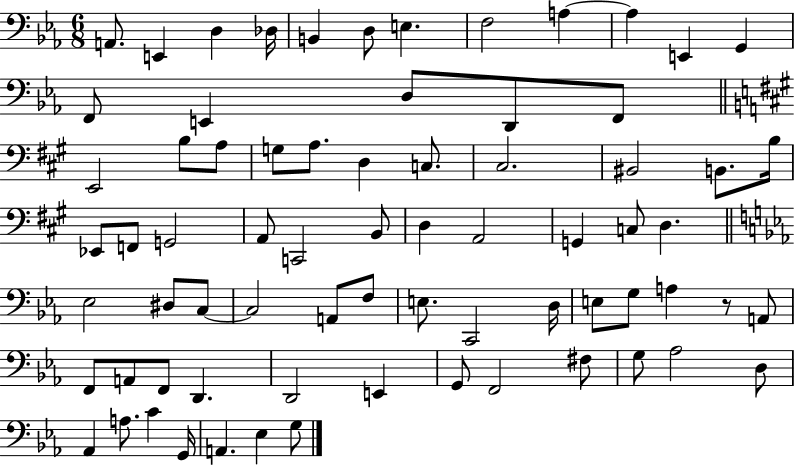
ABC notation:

X:1
T:
M:6/8
L:1/8
K:Eb clef=bass
=A,,3/2 =E,,2 D,2 _D,/2 | =B,,2 D, =E,3 | F,4 =A,2- | =A,2 =E,,2 G,,2 |
F,, =E,,2 D, D,, F,, ||
K:A clef=bass
E,,4 B, A, | =G, A,3/2 D,2 =C,3/2 | C,6 | ^B,,4 =B,,3/2 =B,/2 |
_E,, =F,, =G,,4 | A,, =C,,4 B,, | D,2 A,,4 | =G,,2 =C, D,3 ||
K:Eb clef=bass
E,4 ^D, C,- | C,4 =A,, F, | =E,3/2 C,,4 D,/2 | =E, G, =A,2 z =A,, |
F,, =A,, F,, D,,3 | D,,4 =E,,2 | G,, F,,4 ^F, | G, A,4 D, |
A,,2 =A,3/2 C2 G,,/2 | =A,,3 E,2 G, |]